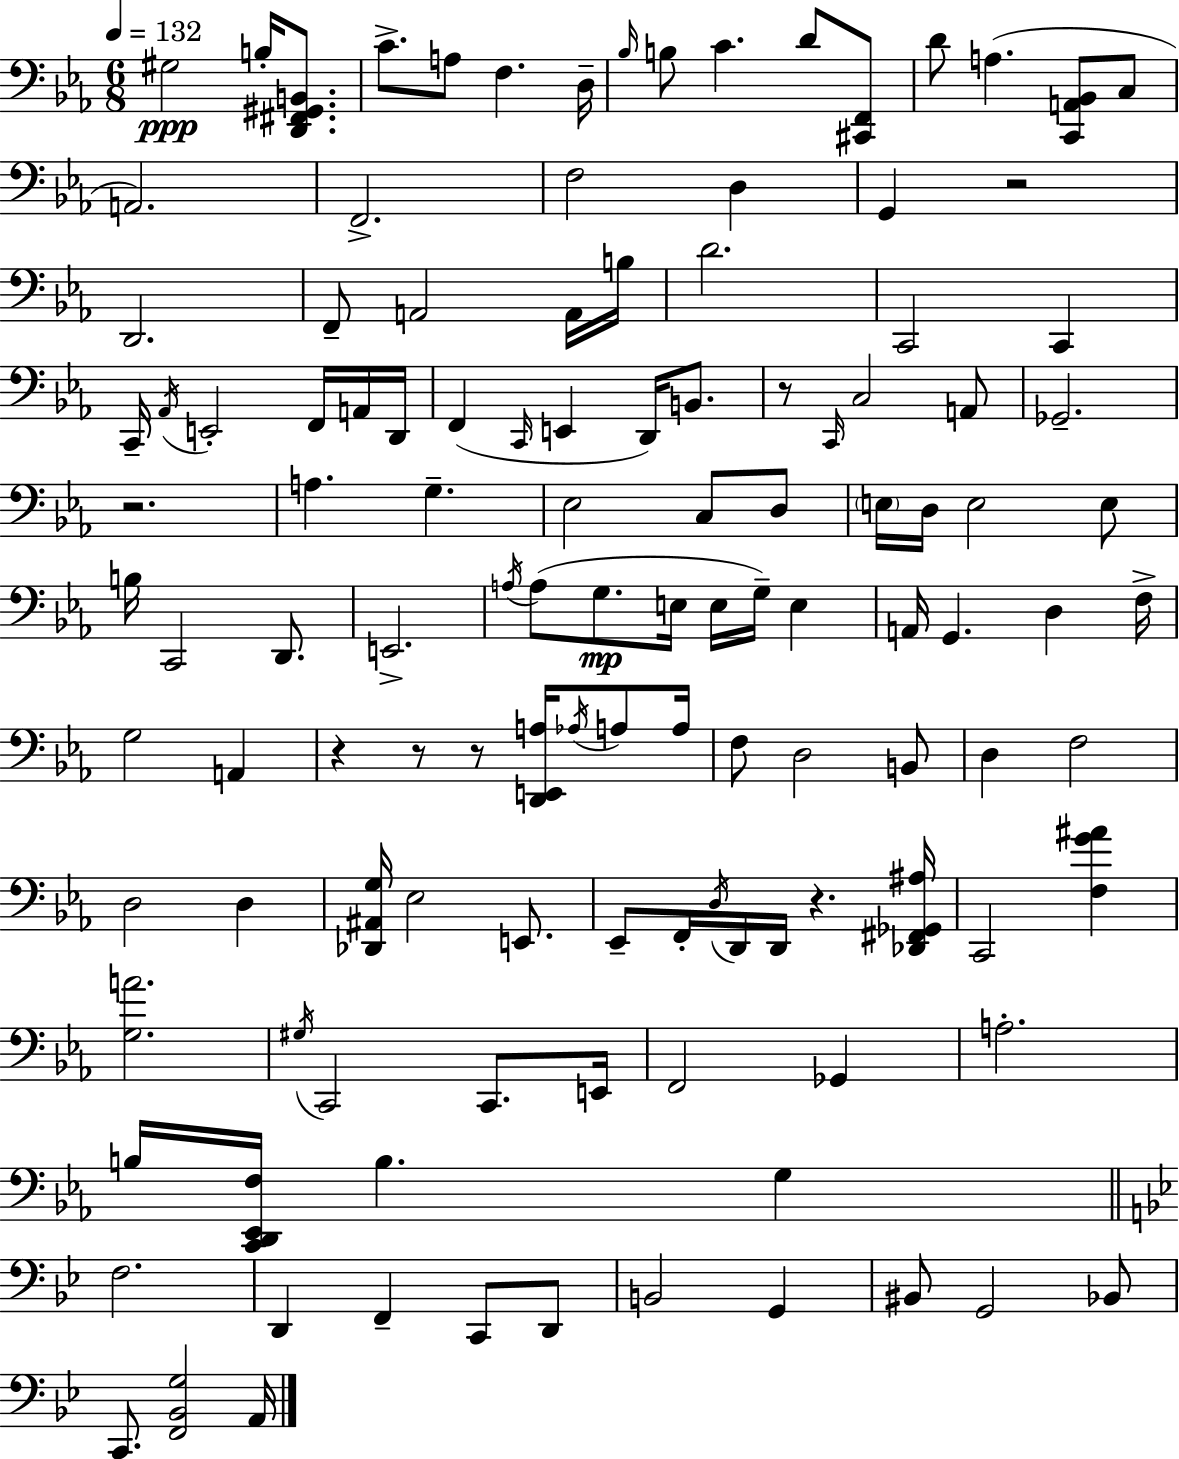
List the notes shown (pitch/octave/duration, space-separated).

G#3/h B3/s [D2,F#2,G#2,B2]/e. C4/e. A3/e F3/q. D3/s {Bb3/s} B3/e C4/q. D4/e [C#2,F2]/e D4/e A3/q. [C2,A2,Bb2]/e C3/e A2/h. F2/h. F3/h D3/q G2/q R/h D2/h. F2/e A2/h A2/s B3/s D4/h. C2/h C2/q C2/s {Ab2/s} E2/h F2/s A2/s D2/s F2/q {C2/s} E2/q D2/s B2/e. R/e {C2/s} C3/h A2/e Gb2/h. R/h. A3/q. G3/q. Eb3/h C3/e D3/e E3/s D3/s E3/h E3/e B3/s C2/h D2/e. E2/h. {A3/s} A3/e G3/e. E3/s E3/s G3/s E3/q A2/s G2/q. D3/q F3/s G3/h A2/q R/q R/e R/e [D2,E2,A3]/s {Ab3/s} A3/e A3/s F3/e D3/h B2/e D3/q F3/h D3/h D3/q [Db2,A#2,G3]/s Eb3/h E2/e. Eb2/e F2/s {D3/s} D2/s D2/s R/q. [Db2,F#2,Gb2,A#3]/s C2/h [F3,G4,A#4]/q [G3,A4]/h. {G#3/s} C2/h C2/e. E2/s F2/h Gb2/q A3/h. B3/s [C2,D2,Eb2,F3]/s B3/q. G3/q F3/h. D2/q F2/q C2/e D2/e B2/h G2/q B#2/e G2/h Bb2/e C2/e. [F2,Bb2,G3]/h A2/s